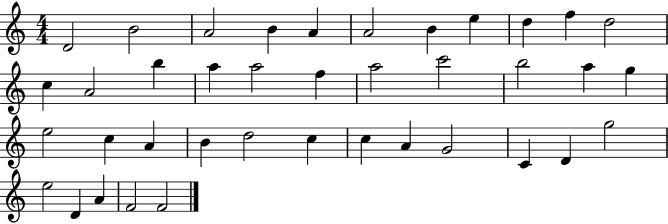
{
  \clef treble
  \numericTimeSignature
  \time 4/4
  \key c \major
  d'2 b'2 | a'2 b'4 a'4 | a'2 b'4 e''4 | d''4 f''4 d''2 | \break c''4 a'2 b''4 | a''4 a''2 f''4 | a''2 c'''2 | b''2 a''4 g''4 | \break e''2 c''4 a'4 | b'4 d''2 c''4 | c''4 a'4 g'2 | c'4 d'4 g''2 | \break e''2 d'4 a'4 | f'2 f'2 | \bar "|."
}